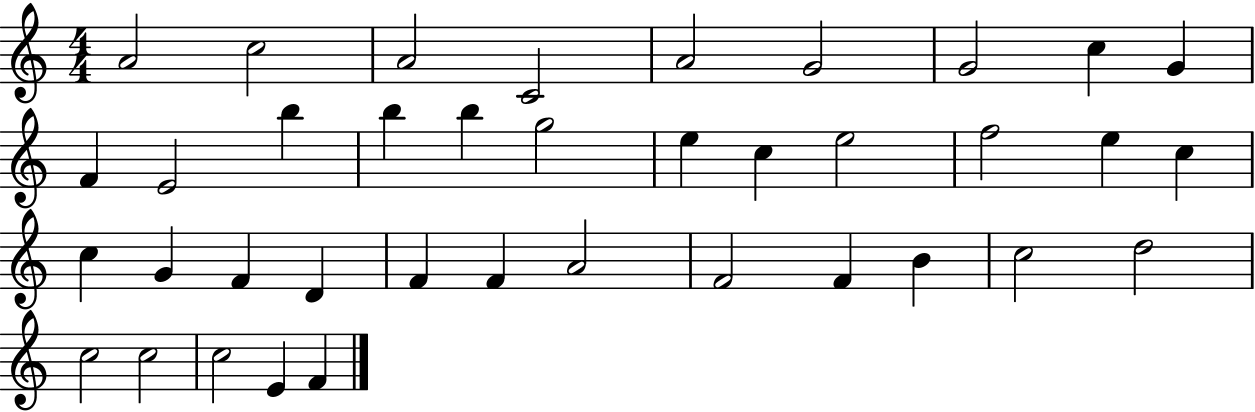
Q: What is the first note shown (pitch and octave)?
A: A4